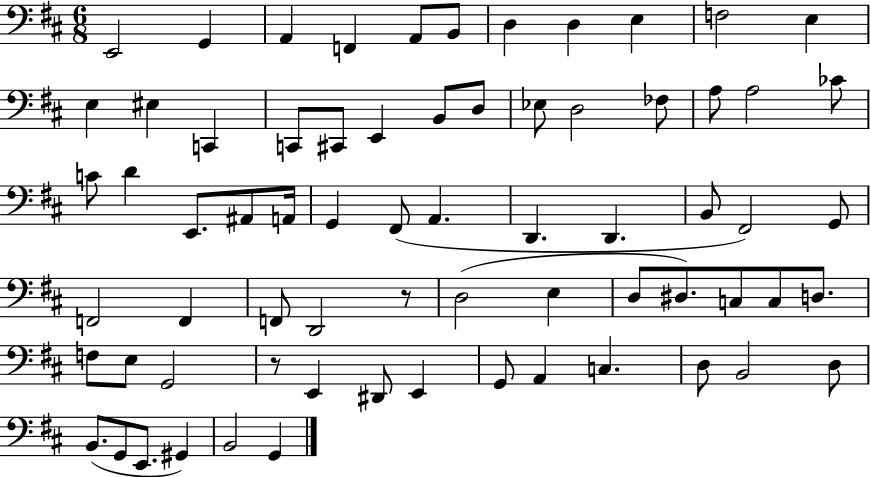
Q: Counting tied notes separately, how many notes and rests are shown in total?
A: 69